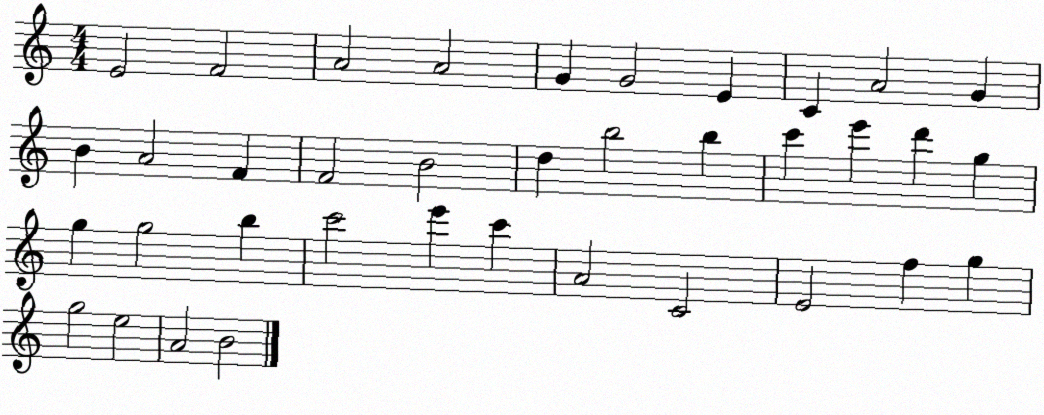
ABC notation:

X:1
T:
M:4/4
L:1/8
K:C
E4 F4 | A4 A4 | G2 G4 E2 | C2 A4 G2 |
B2 A4 F2 | F4 B4 | d2 b4 b2 | c'2 e'2 d'2 g2 |
g2 g4 b2 | c'4 e'2 c'2 | A4 C4 | E4 f2 g2 |
g4 e4 | A4 B4 |]